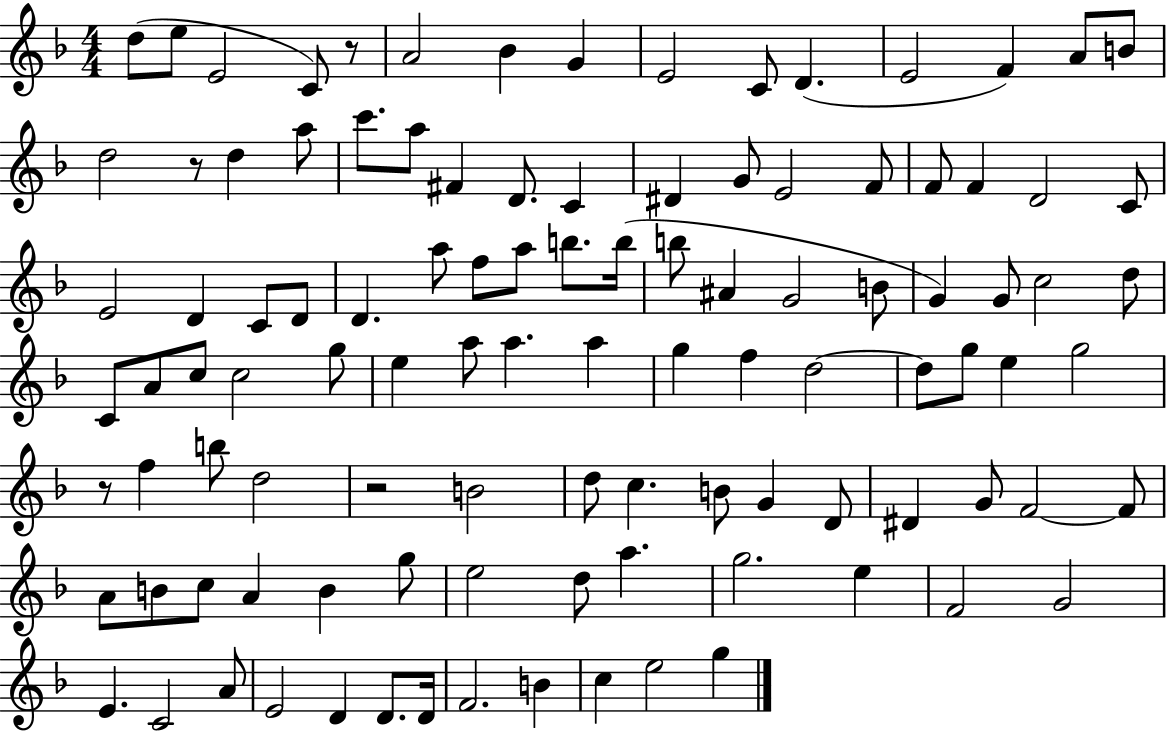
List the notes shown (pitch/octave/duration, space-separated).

D5/e E5/e E4/h C4/e R/e A4/h Bb4/q G4/q E4/h C4/e D4/q. E4/h F4/q A4/e B4/e D5/h R/e D5/q A5/e C6/e. A5/e F#4/q D4/e. C4/q D#4/q G4/e E4/h F4/e F4/e F4/q D4/h C4/e E4/h D4/q C4/e D4/e D4/q. A5/e F5/e A5/e B5/e. B5/s B5/e A#4/q G4/h B4/e G4/q G4/e C5/h D5/e C4/e A4/e C5/e C5/h G5/e E5/q A5/e A5/q. A5/q G5/q F5/q D5/h D5/e G5/e E5/q G5/h R/e F5/q B5/e D5/h R/h B4/h D5/e C5/q. B4/e G4/q D4/e D#4/q G4/e F4/h F4/e A4/e B4/e C5/e A4/q B4/q G5/e E5/h D5/e A5/q. G5/h. E5/q F4/h G4/h E4/q. C4/h A4/e E4/h D4/q D4/e. D4/s F4/h. B4/q C5/q E5/h G5/q